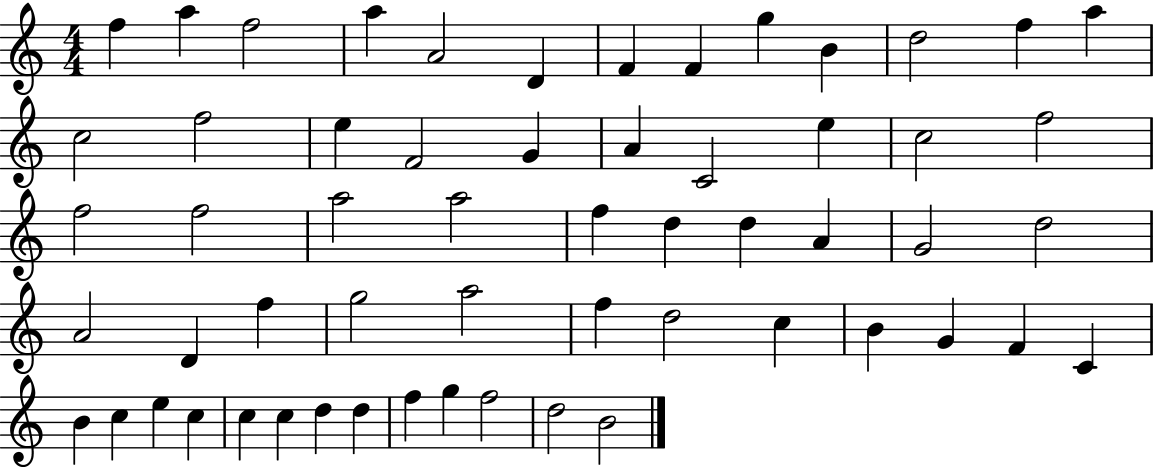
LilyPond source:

{
  \clef treble
  \numericTimeSignature
  \time 4/4
  \key c \major
  f''4 a''4 f''2 | a''4 a'2 d'4 | f'4 f'4 g''4 b'4 | d''2 f''4 a''4 | \break c''2 f''2 | e''4 f'2 g'4 | a'4 c'2 e''4 | c''2 f''2 | \break f''2 f''2 | a''2 a''2 | f''4 d''4 d''4 a'4 | g'2 d''2 | \break a'2 d'4 f''4 | g''2 a''2 | f''4 d''2 c''4 | b'4 g'4 f'4 c'4 | \break b'4 c''4 e''4 c''4 | c''4 c''4 d''4 d''4 | f''4 g''4 f''2 | d''2 b'2 | \break \bar "|."
}